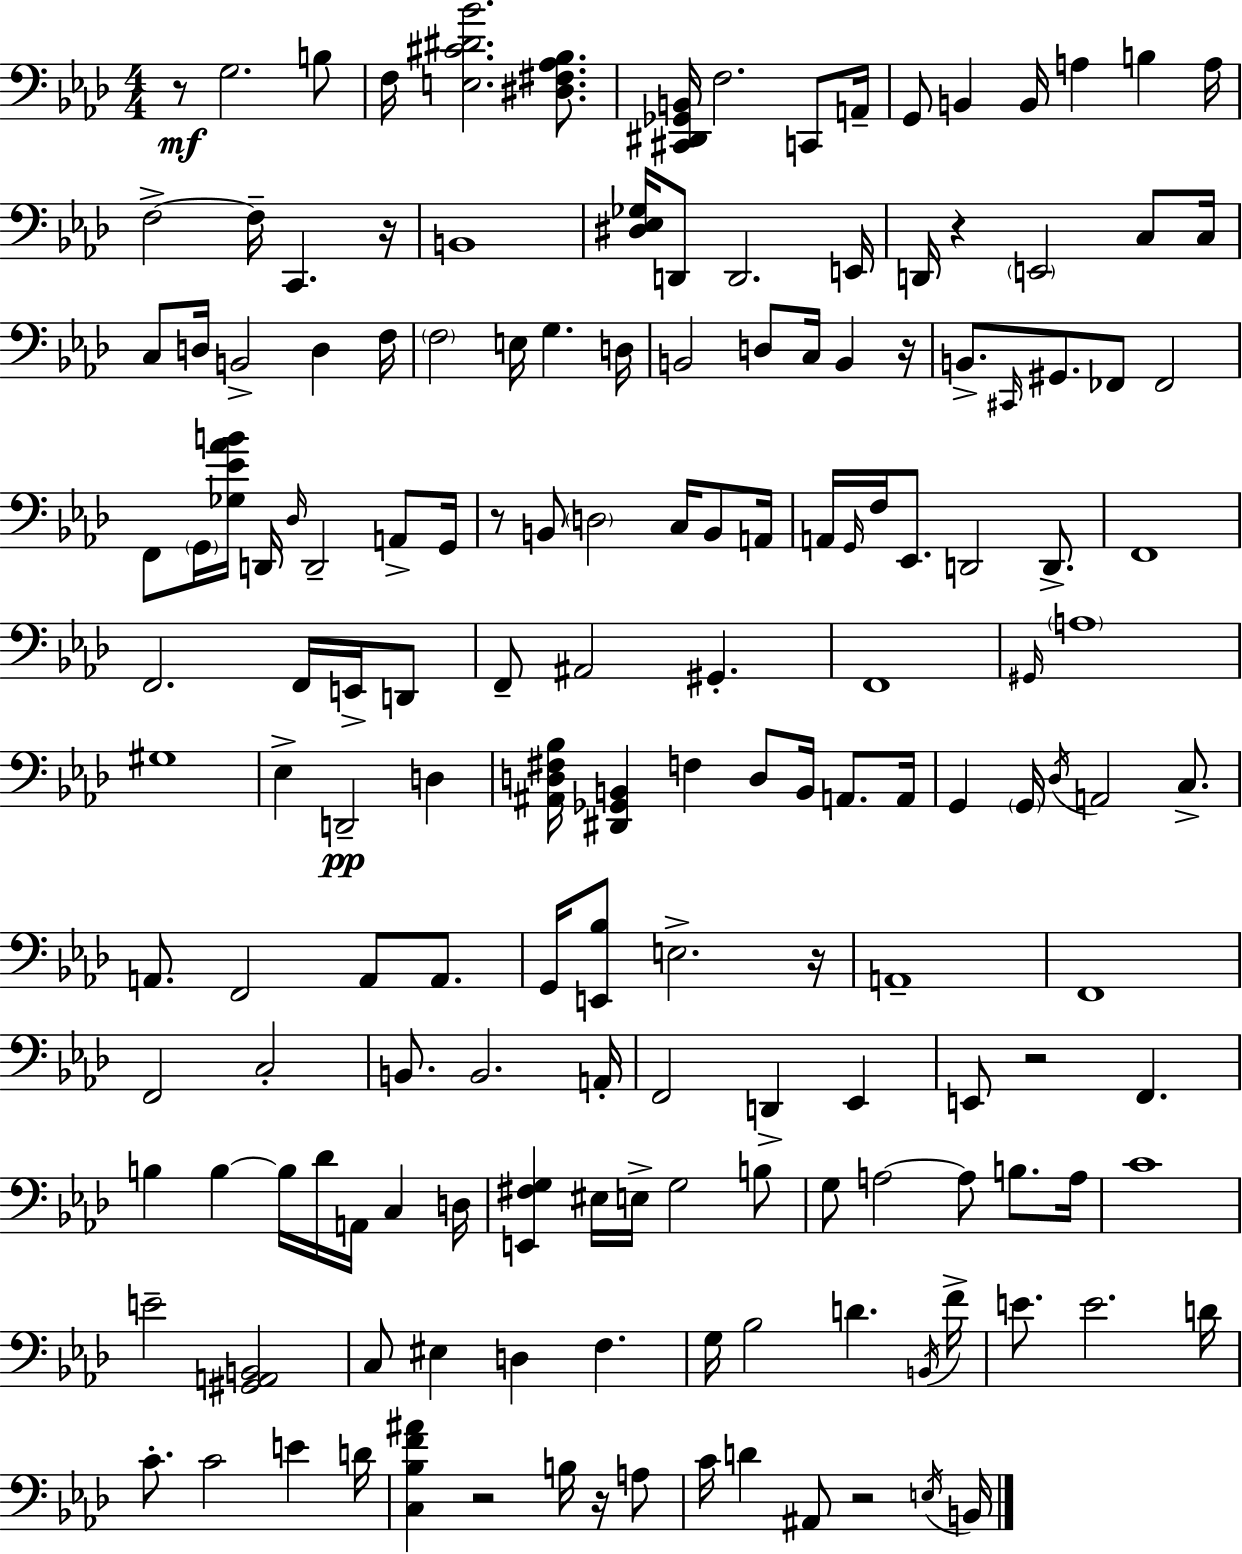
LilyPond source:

{
  \clef bass
  \numericTimeSignature
  \time 4/4
  \key aes \major
  r8\mf g2. b8 | f16 <e cis' dis' bes'>2. <dis fis aes bes>8. | <cis, dis, ges, b,>16 f2. c,8 a,16-- | g,8 b,4 b,16 a4 b4 a16 | \break f2->~ f16-- c,4. r16 | b,1 | <dis ees ges>16 d,8 d,2. e,16 | d,16 r4 \parenthesize e,2 c8 c16 | \break c8 d16 b,2-> d4 f16 | \parenthesize f2 e16 g4. d16 | b,2 d8 c16 b,4 r16 | b,8.-> \grace { cis,16 } gis,8. fes,8 fes,2 | \break f,8 \parenthesize g,16 <ges ees' aes' b'>16 d,16 \grace { des16 } d,2-- a,8-> g,16 | r8 b,8 \parenthesize d2 c16 b,8 a,16 | a,16 \grace { g,16 } f16 ees,8. d,2 d,8.-> | f,1 | \break f,2. f,16 e,16-> d,8 | f,8-- ais,2 gis,4.-. | f,1 | \grace { gis,16 } \parenthesize a1 | \break gis1 | ees4-> d,2--\pp d4 | <ais, d fis bes>16 <dis, ges, b,>4 f4 d8 b,16 a,8. a,16 | g,4 \parenthesize g,16 \acciaccatura { des16 } a,2 c8.-> | \break a,8. f,2 a,8 a,8. | g,16 <e, bes>8 e2.-> r16 | a,1-- | f,1 | \break f,2 c2-. | b,8. b,2. a,16-. | f,2 d,4-> ees,4 | e,8 r2 f,4. | \break b4 b4~ b16 des'16 a,16 c4 d16 | <e, fis g>4 eis16 e16-> g2 b8 | g8 a2~ a8 b8. a16 | c'1 | \break e'2-- <gis, a, b,>2 | c8 eis4 d4 f4. | g16 bes2 d'4. \acciaccatura { b,16 } f'16-> | e'8. e'2. d'16 | \break c'8.-. c'2 e'4 d'16 | <c bes f' ais'>4 r2 b16 r16 a8 | c'16 d'4 ais,8 r2 \acciaccatura { e16 } b,16 | \bar "|."
}